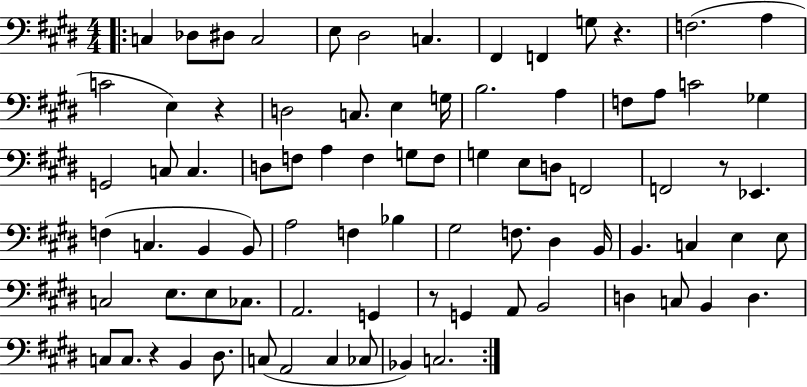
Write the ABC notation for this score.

X:1
T:
M:4/4
L:1/8
K:E clef=bass
|: =C,2 _D, ^D, =C,4 | E, D,4 =C,3 | F,,2 =F,,2 =G, z3 | (=F,6 A,2 |
=C4 E,2) z2 | =D,4 =C,3/2 E,2 =G,/2 | B,6 A,2 | =F, A, =C4 _G,2 |
=G,,4 =C, =C,3 | =D, =F, A,2 =F,2 =G, =F, | =G,2 E, =D, =F,,4 | =F,,4 z _E,,3 |
(=F,2 =C,3 B,,2 B,,) | A,4 =F,2 _B,2 | G,4 =F,3/2 D,2 B,,/2 | B,,3 =C,2 E,2 E, |
=C,4 E,3/2 E, _C,3/2 | A,,6 =G,,2 | z =G,,2 A,, B,,4 | =D,2 =C, B,,2 =D,3 |
=C, =C,3/2 z2 B,,2 D,3/2 | (=C, A,,4 =C,2 _C, | _B,,2) =C,6 :|